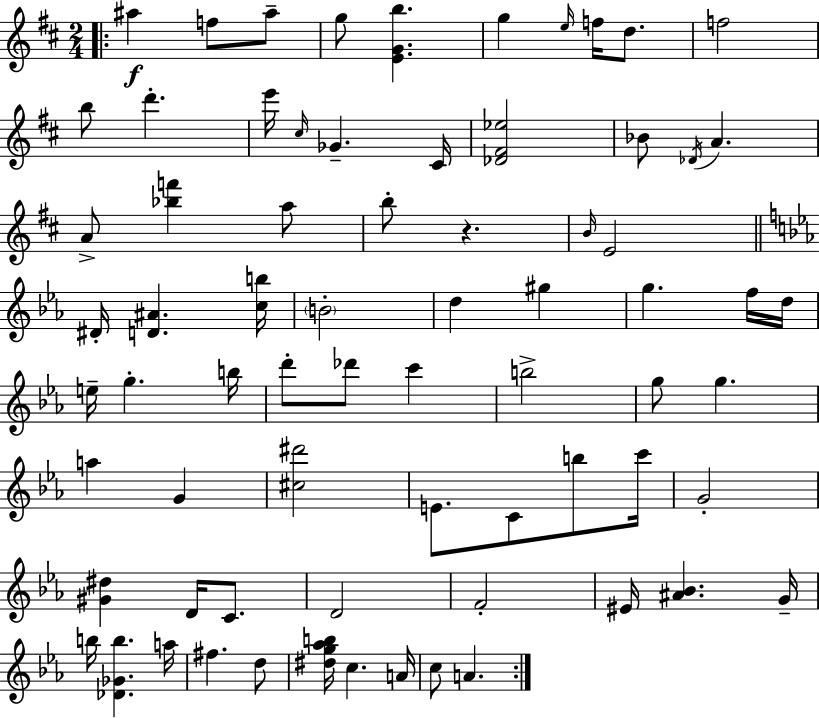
A#5/q F5/e A#5/e G5/e [E4,G4,B5]/q. G5/q {E5/s} F5/s D5/e. F5/h B5/e D6/q. E6/s {C#5/s} Gb4/q. C#4/s [Db4,F#4,Eb5]/h Bb4/e {Db4/s} A4/q. A4/e [Bb5,F6]/q A5/e B5/e R/q. {B4/s} E4/h D#4/s [D4,A#4]/q. [C5,B5]/s B4/h D5/q G#5/q G5/q. F5/s D5/s E5/s G5/q. B5/s D6/e Db6/e C6/q B5/h G5/e G5/q. A5/q G4/q [C#5,D#6]/h E4/e. C4/e B5/e C6/s G4/h [G#4,D#5]/q D4/s C4/e. D4/h F4/h E#4/s [A#4,Bb4]/q. G4/s B5/s [Db4,Gb4,B5]/q. A5/s F#5/q. D5/e [D#5,G5,Ab5,B5]/s C5/q. A4/s C5/e A4/q.